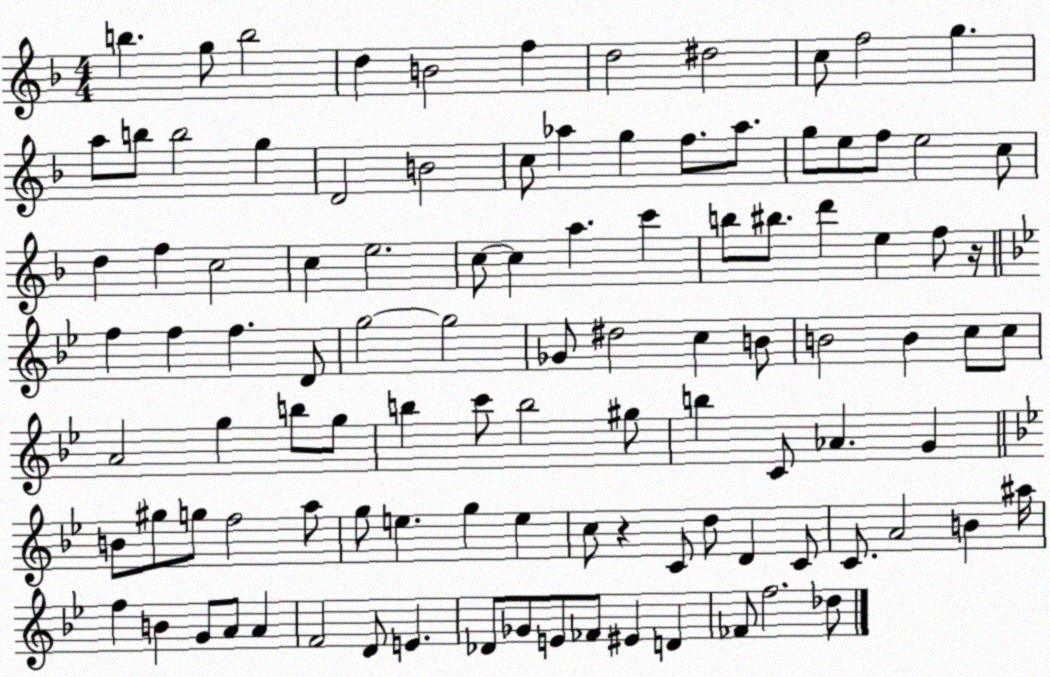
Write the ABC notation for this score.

X:1
T:
M:4/4
L:1/8
K:F
=b3 g =b4 | d2 =B4 f2 | d4 ^d4 | c f4 g3 |
a =b =b4 g2 | D4 =B4 | c _a2 g2 f3/2 _a3/2 | g e f e4 c |
d2 f2 c4 | c2 e6 | c- c2 a3 c'2 | =b ^b3/2 d'2 e2 f z/2 ||
K:Bb
f2 f2 f3 D | g4- g4 | _G ^d4 c2 =B | =B4 =B2 c c |
A4 g2 =b g | =b2 c' =b4 ^g | =b2 C _A3 G2 ||
K:Gm
=B ^g =g f4 a | g =e3 g2 =e2 | c z2 C d D2 C | C3/2 A4 =B2 ^a/2 |
f2 =B2 G A A2 | F4 D =E3 | _D _G =E _F ^E2 =D2 | _F =f6 _d |]